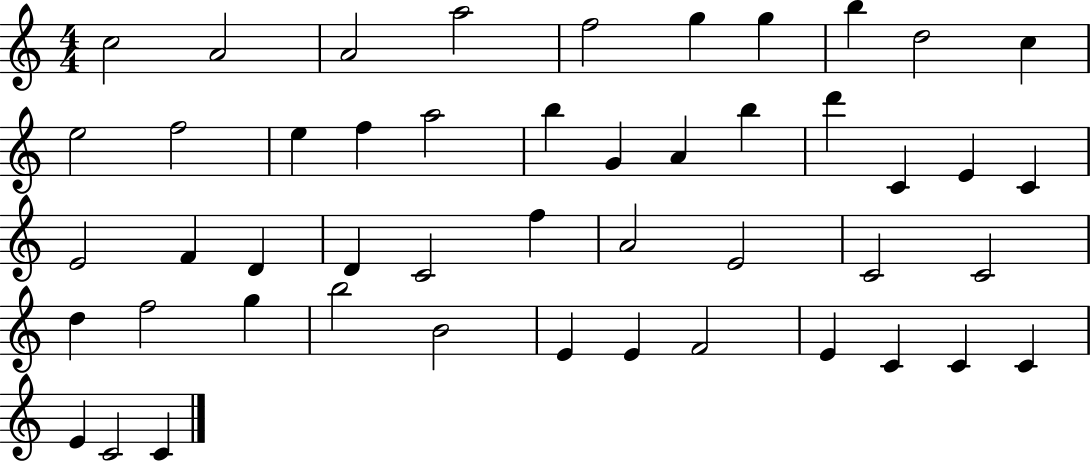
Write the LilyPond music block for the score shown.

{
  \clef treble
  \numericTimeSignature
  \time 4/4
  \key c \major
  c''2 a'2 | a'2 a''2 | f''2 g''4 g''4 | b''4 d''2 c''4 | \break e''2 f''2 | e''4 f''4 a''2 | b''4 g'4 a'4 b''4 | d'''4 c'4 e'4 c'4 | \break e'2 f'4 d'4 | d'4 c'2 f''4 | a'2 e'2 | c'2 c'2 | \break d''4 f''2 g''4 | b''2 b'2 | e'4 e'4 f'2 | e'4 c'4 c'4 c'4 | \break e'4 c'2 c'4 | \bar "|."
}